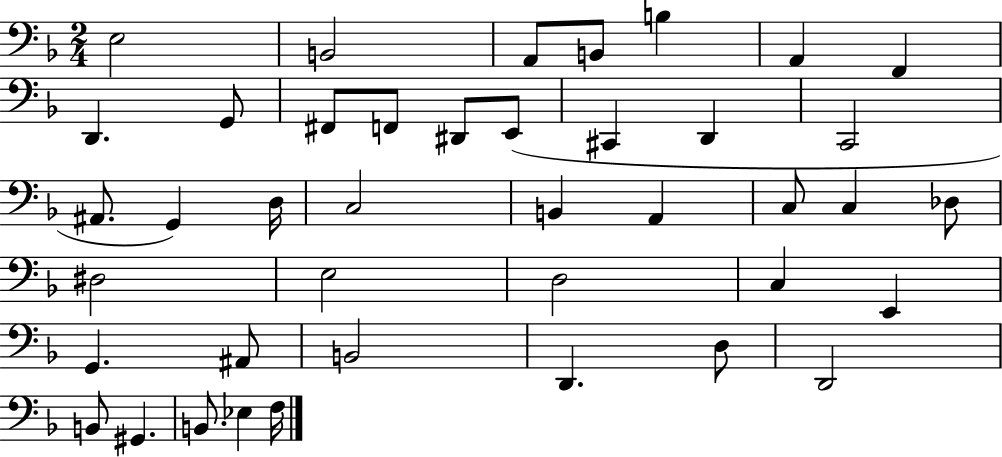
E3/h B2/h A2/e B2/e B3/q A2/q F2/q D2/q. G2/e F#2/e F2/e D#2/e E2/e C#2/q D2/q C2/h A#2/e. G2/q D3/s C3/h B2/q A2/q C3/e C3/q Db3/e D#3/h E3/h D3/h C3/q E2/q G2/q. A#2/e B2/h D2/q. D3/e D2/h B2/e G#2/q. B2/e. Eb3/q F3/s